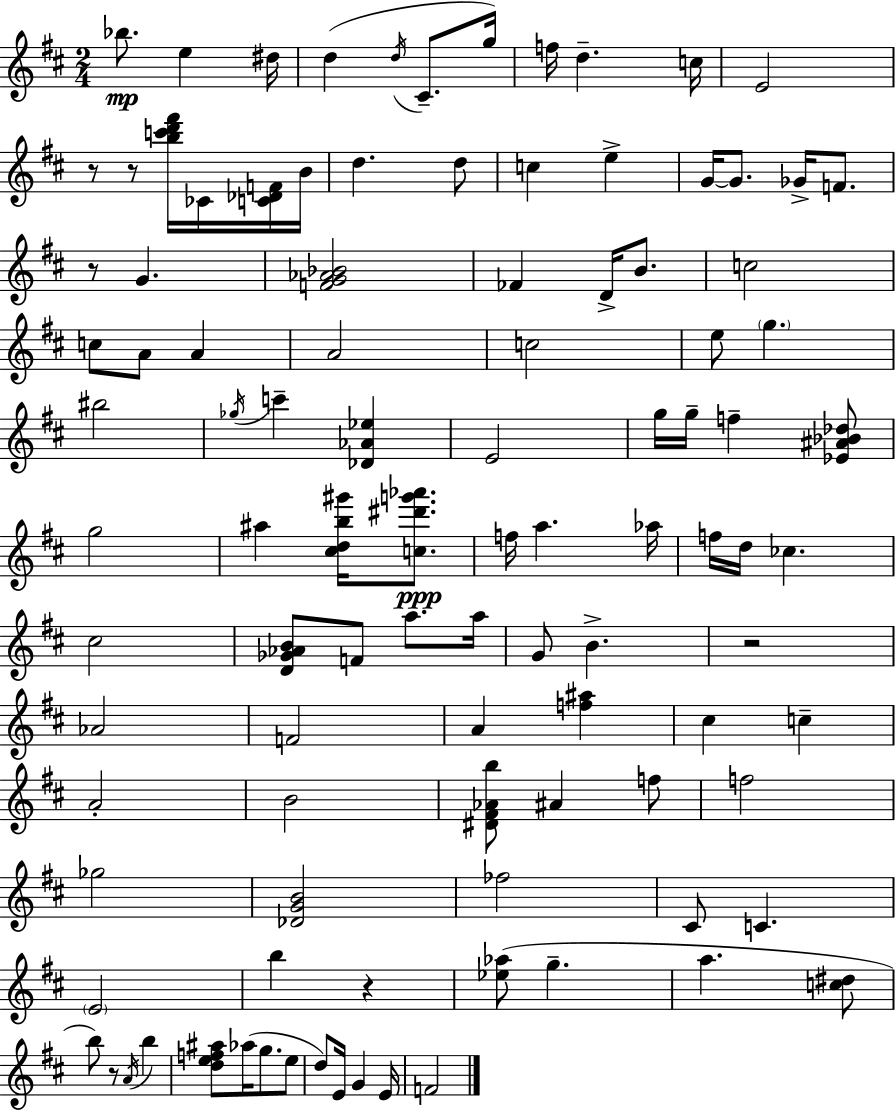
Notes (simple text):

Bb5/e. E5/q D#5/s D5/q {D5/s} C#4/e. G5/s F5/s D5/q. C5/s E4/h R/e R/e [B5,C6,D6,F#6]/s Cb4/s [C4,Db4,F4]/s B4/s D5/q. D5/e C5/q E5/q G4/s G4/e. Gb4/s F4/e. R/e G4/q. [F4,G4,Ab4,Bb4]/h Fb4/q D4/s B4/e. C5/h C5/e A4/e A4/q A4/h C5/h E5/e G5/q. B#5/h {Gb5/s} C6/q [Db4,Ab4,Eb5]/q E4/h G5/s G5/s F5/q [Eb4,A#4,Bb4,Db5]/e G5/h A#5/q [C#5,D5,B5,G#6]/s [C5,D#6,G6,Ab6]/e. F5/s A5/q. Ab5/s F5/s D5/s Cb5/q. C#5/h [D4,Gb4,Ab4,B4]/e F4/e A5/e. A5/s G4/e B4/q. R/h Ab4/h F4/h A4/q [F5,A#5]/q C#5/q C5/q A4/h B4/h [D#4,F#4,Ab4,B5]/e A#4/q F5/e F5/h Gb5/h [Db4,G4,B4]/h Fb5/h C#4/e C4/q. E4/h B5/q R/q [Eb5,Ab5]/e G5/q. A5/q. [C5,D#5]/e B5/e R/e {A4/s} B5/q [D5,E5,F5,A#5]/e Ab5/s G5/e. E5/e D5/e E4/s G4/q E4/s F4/h